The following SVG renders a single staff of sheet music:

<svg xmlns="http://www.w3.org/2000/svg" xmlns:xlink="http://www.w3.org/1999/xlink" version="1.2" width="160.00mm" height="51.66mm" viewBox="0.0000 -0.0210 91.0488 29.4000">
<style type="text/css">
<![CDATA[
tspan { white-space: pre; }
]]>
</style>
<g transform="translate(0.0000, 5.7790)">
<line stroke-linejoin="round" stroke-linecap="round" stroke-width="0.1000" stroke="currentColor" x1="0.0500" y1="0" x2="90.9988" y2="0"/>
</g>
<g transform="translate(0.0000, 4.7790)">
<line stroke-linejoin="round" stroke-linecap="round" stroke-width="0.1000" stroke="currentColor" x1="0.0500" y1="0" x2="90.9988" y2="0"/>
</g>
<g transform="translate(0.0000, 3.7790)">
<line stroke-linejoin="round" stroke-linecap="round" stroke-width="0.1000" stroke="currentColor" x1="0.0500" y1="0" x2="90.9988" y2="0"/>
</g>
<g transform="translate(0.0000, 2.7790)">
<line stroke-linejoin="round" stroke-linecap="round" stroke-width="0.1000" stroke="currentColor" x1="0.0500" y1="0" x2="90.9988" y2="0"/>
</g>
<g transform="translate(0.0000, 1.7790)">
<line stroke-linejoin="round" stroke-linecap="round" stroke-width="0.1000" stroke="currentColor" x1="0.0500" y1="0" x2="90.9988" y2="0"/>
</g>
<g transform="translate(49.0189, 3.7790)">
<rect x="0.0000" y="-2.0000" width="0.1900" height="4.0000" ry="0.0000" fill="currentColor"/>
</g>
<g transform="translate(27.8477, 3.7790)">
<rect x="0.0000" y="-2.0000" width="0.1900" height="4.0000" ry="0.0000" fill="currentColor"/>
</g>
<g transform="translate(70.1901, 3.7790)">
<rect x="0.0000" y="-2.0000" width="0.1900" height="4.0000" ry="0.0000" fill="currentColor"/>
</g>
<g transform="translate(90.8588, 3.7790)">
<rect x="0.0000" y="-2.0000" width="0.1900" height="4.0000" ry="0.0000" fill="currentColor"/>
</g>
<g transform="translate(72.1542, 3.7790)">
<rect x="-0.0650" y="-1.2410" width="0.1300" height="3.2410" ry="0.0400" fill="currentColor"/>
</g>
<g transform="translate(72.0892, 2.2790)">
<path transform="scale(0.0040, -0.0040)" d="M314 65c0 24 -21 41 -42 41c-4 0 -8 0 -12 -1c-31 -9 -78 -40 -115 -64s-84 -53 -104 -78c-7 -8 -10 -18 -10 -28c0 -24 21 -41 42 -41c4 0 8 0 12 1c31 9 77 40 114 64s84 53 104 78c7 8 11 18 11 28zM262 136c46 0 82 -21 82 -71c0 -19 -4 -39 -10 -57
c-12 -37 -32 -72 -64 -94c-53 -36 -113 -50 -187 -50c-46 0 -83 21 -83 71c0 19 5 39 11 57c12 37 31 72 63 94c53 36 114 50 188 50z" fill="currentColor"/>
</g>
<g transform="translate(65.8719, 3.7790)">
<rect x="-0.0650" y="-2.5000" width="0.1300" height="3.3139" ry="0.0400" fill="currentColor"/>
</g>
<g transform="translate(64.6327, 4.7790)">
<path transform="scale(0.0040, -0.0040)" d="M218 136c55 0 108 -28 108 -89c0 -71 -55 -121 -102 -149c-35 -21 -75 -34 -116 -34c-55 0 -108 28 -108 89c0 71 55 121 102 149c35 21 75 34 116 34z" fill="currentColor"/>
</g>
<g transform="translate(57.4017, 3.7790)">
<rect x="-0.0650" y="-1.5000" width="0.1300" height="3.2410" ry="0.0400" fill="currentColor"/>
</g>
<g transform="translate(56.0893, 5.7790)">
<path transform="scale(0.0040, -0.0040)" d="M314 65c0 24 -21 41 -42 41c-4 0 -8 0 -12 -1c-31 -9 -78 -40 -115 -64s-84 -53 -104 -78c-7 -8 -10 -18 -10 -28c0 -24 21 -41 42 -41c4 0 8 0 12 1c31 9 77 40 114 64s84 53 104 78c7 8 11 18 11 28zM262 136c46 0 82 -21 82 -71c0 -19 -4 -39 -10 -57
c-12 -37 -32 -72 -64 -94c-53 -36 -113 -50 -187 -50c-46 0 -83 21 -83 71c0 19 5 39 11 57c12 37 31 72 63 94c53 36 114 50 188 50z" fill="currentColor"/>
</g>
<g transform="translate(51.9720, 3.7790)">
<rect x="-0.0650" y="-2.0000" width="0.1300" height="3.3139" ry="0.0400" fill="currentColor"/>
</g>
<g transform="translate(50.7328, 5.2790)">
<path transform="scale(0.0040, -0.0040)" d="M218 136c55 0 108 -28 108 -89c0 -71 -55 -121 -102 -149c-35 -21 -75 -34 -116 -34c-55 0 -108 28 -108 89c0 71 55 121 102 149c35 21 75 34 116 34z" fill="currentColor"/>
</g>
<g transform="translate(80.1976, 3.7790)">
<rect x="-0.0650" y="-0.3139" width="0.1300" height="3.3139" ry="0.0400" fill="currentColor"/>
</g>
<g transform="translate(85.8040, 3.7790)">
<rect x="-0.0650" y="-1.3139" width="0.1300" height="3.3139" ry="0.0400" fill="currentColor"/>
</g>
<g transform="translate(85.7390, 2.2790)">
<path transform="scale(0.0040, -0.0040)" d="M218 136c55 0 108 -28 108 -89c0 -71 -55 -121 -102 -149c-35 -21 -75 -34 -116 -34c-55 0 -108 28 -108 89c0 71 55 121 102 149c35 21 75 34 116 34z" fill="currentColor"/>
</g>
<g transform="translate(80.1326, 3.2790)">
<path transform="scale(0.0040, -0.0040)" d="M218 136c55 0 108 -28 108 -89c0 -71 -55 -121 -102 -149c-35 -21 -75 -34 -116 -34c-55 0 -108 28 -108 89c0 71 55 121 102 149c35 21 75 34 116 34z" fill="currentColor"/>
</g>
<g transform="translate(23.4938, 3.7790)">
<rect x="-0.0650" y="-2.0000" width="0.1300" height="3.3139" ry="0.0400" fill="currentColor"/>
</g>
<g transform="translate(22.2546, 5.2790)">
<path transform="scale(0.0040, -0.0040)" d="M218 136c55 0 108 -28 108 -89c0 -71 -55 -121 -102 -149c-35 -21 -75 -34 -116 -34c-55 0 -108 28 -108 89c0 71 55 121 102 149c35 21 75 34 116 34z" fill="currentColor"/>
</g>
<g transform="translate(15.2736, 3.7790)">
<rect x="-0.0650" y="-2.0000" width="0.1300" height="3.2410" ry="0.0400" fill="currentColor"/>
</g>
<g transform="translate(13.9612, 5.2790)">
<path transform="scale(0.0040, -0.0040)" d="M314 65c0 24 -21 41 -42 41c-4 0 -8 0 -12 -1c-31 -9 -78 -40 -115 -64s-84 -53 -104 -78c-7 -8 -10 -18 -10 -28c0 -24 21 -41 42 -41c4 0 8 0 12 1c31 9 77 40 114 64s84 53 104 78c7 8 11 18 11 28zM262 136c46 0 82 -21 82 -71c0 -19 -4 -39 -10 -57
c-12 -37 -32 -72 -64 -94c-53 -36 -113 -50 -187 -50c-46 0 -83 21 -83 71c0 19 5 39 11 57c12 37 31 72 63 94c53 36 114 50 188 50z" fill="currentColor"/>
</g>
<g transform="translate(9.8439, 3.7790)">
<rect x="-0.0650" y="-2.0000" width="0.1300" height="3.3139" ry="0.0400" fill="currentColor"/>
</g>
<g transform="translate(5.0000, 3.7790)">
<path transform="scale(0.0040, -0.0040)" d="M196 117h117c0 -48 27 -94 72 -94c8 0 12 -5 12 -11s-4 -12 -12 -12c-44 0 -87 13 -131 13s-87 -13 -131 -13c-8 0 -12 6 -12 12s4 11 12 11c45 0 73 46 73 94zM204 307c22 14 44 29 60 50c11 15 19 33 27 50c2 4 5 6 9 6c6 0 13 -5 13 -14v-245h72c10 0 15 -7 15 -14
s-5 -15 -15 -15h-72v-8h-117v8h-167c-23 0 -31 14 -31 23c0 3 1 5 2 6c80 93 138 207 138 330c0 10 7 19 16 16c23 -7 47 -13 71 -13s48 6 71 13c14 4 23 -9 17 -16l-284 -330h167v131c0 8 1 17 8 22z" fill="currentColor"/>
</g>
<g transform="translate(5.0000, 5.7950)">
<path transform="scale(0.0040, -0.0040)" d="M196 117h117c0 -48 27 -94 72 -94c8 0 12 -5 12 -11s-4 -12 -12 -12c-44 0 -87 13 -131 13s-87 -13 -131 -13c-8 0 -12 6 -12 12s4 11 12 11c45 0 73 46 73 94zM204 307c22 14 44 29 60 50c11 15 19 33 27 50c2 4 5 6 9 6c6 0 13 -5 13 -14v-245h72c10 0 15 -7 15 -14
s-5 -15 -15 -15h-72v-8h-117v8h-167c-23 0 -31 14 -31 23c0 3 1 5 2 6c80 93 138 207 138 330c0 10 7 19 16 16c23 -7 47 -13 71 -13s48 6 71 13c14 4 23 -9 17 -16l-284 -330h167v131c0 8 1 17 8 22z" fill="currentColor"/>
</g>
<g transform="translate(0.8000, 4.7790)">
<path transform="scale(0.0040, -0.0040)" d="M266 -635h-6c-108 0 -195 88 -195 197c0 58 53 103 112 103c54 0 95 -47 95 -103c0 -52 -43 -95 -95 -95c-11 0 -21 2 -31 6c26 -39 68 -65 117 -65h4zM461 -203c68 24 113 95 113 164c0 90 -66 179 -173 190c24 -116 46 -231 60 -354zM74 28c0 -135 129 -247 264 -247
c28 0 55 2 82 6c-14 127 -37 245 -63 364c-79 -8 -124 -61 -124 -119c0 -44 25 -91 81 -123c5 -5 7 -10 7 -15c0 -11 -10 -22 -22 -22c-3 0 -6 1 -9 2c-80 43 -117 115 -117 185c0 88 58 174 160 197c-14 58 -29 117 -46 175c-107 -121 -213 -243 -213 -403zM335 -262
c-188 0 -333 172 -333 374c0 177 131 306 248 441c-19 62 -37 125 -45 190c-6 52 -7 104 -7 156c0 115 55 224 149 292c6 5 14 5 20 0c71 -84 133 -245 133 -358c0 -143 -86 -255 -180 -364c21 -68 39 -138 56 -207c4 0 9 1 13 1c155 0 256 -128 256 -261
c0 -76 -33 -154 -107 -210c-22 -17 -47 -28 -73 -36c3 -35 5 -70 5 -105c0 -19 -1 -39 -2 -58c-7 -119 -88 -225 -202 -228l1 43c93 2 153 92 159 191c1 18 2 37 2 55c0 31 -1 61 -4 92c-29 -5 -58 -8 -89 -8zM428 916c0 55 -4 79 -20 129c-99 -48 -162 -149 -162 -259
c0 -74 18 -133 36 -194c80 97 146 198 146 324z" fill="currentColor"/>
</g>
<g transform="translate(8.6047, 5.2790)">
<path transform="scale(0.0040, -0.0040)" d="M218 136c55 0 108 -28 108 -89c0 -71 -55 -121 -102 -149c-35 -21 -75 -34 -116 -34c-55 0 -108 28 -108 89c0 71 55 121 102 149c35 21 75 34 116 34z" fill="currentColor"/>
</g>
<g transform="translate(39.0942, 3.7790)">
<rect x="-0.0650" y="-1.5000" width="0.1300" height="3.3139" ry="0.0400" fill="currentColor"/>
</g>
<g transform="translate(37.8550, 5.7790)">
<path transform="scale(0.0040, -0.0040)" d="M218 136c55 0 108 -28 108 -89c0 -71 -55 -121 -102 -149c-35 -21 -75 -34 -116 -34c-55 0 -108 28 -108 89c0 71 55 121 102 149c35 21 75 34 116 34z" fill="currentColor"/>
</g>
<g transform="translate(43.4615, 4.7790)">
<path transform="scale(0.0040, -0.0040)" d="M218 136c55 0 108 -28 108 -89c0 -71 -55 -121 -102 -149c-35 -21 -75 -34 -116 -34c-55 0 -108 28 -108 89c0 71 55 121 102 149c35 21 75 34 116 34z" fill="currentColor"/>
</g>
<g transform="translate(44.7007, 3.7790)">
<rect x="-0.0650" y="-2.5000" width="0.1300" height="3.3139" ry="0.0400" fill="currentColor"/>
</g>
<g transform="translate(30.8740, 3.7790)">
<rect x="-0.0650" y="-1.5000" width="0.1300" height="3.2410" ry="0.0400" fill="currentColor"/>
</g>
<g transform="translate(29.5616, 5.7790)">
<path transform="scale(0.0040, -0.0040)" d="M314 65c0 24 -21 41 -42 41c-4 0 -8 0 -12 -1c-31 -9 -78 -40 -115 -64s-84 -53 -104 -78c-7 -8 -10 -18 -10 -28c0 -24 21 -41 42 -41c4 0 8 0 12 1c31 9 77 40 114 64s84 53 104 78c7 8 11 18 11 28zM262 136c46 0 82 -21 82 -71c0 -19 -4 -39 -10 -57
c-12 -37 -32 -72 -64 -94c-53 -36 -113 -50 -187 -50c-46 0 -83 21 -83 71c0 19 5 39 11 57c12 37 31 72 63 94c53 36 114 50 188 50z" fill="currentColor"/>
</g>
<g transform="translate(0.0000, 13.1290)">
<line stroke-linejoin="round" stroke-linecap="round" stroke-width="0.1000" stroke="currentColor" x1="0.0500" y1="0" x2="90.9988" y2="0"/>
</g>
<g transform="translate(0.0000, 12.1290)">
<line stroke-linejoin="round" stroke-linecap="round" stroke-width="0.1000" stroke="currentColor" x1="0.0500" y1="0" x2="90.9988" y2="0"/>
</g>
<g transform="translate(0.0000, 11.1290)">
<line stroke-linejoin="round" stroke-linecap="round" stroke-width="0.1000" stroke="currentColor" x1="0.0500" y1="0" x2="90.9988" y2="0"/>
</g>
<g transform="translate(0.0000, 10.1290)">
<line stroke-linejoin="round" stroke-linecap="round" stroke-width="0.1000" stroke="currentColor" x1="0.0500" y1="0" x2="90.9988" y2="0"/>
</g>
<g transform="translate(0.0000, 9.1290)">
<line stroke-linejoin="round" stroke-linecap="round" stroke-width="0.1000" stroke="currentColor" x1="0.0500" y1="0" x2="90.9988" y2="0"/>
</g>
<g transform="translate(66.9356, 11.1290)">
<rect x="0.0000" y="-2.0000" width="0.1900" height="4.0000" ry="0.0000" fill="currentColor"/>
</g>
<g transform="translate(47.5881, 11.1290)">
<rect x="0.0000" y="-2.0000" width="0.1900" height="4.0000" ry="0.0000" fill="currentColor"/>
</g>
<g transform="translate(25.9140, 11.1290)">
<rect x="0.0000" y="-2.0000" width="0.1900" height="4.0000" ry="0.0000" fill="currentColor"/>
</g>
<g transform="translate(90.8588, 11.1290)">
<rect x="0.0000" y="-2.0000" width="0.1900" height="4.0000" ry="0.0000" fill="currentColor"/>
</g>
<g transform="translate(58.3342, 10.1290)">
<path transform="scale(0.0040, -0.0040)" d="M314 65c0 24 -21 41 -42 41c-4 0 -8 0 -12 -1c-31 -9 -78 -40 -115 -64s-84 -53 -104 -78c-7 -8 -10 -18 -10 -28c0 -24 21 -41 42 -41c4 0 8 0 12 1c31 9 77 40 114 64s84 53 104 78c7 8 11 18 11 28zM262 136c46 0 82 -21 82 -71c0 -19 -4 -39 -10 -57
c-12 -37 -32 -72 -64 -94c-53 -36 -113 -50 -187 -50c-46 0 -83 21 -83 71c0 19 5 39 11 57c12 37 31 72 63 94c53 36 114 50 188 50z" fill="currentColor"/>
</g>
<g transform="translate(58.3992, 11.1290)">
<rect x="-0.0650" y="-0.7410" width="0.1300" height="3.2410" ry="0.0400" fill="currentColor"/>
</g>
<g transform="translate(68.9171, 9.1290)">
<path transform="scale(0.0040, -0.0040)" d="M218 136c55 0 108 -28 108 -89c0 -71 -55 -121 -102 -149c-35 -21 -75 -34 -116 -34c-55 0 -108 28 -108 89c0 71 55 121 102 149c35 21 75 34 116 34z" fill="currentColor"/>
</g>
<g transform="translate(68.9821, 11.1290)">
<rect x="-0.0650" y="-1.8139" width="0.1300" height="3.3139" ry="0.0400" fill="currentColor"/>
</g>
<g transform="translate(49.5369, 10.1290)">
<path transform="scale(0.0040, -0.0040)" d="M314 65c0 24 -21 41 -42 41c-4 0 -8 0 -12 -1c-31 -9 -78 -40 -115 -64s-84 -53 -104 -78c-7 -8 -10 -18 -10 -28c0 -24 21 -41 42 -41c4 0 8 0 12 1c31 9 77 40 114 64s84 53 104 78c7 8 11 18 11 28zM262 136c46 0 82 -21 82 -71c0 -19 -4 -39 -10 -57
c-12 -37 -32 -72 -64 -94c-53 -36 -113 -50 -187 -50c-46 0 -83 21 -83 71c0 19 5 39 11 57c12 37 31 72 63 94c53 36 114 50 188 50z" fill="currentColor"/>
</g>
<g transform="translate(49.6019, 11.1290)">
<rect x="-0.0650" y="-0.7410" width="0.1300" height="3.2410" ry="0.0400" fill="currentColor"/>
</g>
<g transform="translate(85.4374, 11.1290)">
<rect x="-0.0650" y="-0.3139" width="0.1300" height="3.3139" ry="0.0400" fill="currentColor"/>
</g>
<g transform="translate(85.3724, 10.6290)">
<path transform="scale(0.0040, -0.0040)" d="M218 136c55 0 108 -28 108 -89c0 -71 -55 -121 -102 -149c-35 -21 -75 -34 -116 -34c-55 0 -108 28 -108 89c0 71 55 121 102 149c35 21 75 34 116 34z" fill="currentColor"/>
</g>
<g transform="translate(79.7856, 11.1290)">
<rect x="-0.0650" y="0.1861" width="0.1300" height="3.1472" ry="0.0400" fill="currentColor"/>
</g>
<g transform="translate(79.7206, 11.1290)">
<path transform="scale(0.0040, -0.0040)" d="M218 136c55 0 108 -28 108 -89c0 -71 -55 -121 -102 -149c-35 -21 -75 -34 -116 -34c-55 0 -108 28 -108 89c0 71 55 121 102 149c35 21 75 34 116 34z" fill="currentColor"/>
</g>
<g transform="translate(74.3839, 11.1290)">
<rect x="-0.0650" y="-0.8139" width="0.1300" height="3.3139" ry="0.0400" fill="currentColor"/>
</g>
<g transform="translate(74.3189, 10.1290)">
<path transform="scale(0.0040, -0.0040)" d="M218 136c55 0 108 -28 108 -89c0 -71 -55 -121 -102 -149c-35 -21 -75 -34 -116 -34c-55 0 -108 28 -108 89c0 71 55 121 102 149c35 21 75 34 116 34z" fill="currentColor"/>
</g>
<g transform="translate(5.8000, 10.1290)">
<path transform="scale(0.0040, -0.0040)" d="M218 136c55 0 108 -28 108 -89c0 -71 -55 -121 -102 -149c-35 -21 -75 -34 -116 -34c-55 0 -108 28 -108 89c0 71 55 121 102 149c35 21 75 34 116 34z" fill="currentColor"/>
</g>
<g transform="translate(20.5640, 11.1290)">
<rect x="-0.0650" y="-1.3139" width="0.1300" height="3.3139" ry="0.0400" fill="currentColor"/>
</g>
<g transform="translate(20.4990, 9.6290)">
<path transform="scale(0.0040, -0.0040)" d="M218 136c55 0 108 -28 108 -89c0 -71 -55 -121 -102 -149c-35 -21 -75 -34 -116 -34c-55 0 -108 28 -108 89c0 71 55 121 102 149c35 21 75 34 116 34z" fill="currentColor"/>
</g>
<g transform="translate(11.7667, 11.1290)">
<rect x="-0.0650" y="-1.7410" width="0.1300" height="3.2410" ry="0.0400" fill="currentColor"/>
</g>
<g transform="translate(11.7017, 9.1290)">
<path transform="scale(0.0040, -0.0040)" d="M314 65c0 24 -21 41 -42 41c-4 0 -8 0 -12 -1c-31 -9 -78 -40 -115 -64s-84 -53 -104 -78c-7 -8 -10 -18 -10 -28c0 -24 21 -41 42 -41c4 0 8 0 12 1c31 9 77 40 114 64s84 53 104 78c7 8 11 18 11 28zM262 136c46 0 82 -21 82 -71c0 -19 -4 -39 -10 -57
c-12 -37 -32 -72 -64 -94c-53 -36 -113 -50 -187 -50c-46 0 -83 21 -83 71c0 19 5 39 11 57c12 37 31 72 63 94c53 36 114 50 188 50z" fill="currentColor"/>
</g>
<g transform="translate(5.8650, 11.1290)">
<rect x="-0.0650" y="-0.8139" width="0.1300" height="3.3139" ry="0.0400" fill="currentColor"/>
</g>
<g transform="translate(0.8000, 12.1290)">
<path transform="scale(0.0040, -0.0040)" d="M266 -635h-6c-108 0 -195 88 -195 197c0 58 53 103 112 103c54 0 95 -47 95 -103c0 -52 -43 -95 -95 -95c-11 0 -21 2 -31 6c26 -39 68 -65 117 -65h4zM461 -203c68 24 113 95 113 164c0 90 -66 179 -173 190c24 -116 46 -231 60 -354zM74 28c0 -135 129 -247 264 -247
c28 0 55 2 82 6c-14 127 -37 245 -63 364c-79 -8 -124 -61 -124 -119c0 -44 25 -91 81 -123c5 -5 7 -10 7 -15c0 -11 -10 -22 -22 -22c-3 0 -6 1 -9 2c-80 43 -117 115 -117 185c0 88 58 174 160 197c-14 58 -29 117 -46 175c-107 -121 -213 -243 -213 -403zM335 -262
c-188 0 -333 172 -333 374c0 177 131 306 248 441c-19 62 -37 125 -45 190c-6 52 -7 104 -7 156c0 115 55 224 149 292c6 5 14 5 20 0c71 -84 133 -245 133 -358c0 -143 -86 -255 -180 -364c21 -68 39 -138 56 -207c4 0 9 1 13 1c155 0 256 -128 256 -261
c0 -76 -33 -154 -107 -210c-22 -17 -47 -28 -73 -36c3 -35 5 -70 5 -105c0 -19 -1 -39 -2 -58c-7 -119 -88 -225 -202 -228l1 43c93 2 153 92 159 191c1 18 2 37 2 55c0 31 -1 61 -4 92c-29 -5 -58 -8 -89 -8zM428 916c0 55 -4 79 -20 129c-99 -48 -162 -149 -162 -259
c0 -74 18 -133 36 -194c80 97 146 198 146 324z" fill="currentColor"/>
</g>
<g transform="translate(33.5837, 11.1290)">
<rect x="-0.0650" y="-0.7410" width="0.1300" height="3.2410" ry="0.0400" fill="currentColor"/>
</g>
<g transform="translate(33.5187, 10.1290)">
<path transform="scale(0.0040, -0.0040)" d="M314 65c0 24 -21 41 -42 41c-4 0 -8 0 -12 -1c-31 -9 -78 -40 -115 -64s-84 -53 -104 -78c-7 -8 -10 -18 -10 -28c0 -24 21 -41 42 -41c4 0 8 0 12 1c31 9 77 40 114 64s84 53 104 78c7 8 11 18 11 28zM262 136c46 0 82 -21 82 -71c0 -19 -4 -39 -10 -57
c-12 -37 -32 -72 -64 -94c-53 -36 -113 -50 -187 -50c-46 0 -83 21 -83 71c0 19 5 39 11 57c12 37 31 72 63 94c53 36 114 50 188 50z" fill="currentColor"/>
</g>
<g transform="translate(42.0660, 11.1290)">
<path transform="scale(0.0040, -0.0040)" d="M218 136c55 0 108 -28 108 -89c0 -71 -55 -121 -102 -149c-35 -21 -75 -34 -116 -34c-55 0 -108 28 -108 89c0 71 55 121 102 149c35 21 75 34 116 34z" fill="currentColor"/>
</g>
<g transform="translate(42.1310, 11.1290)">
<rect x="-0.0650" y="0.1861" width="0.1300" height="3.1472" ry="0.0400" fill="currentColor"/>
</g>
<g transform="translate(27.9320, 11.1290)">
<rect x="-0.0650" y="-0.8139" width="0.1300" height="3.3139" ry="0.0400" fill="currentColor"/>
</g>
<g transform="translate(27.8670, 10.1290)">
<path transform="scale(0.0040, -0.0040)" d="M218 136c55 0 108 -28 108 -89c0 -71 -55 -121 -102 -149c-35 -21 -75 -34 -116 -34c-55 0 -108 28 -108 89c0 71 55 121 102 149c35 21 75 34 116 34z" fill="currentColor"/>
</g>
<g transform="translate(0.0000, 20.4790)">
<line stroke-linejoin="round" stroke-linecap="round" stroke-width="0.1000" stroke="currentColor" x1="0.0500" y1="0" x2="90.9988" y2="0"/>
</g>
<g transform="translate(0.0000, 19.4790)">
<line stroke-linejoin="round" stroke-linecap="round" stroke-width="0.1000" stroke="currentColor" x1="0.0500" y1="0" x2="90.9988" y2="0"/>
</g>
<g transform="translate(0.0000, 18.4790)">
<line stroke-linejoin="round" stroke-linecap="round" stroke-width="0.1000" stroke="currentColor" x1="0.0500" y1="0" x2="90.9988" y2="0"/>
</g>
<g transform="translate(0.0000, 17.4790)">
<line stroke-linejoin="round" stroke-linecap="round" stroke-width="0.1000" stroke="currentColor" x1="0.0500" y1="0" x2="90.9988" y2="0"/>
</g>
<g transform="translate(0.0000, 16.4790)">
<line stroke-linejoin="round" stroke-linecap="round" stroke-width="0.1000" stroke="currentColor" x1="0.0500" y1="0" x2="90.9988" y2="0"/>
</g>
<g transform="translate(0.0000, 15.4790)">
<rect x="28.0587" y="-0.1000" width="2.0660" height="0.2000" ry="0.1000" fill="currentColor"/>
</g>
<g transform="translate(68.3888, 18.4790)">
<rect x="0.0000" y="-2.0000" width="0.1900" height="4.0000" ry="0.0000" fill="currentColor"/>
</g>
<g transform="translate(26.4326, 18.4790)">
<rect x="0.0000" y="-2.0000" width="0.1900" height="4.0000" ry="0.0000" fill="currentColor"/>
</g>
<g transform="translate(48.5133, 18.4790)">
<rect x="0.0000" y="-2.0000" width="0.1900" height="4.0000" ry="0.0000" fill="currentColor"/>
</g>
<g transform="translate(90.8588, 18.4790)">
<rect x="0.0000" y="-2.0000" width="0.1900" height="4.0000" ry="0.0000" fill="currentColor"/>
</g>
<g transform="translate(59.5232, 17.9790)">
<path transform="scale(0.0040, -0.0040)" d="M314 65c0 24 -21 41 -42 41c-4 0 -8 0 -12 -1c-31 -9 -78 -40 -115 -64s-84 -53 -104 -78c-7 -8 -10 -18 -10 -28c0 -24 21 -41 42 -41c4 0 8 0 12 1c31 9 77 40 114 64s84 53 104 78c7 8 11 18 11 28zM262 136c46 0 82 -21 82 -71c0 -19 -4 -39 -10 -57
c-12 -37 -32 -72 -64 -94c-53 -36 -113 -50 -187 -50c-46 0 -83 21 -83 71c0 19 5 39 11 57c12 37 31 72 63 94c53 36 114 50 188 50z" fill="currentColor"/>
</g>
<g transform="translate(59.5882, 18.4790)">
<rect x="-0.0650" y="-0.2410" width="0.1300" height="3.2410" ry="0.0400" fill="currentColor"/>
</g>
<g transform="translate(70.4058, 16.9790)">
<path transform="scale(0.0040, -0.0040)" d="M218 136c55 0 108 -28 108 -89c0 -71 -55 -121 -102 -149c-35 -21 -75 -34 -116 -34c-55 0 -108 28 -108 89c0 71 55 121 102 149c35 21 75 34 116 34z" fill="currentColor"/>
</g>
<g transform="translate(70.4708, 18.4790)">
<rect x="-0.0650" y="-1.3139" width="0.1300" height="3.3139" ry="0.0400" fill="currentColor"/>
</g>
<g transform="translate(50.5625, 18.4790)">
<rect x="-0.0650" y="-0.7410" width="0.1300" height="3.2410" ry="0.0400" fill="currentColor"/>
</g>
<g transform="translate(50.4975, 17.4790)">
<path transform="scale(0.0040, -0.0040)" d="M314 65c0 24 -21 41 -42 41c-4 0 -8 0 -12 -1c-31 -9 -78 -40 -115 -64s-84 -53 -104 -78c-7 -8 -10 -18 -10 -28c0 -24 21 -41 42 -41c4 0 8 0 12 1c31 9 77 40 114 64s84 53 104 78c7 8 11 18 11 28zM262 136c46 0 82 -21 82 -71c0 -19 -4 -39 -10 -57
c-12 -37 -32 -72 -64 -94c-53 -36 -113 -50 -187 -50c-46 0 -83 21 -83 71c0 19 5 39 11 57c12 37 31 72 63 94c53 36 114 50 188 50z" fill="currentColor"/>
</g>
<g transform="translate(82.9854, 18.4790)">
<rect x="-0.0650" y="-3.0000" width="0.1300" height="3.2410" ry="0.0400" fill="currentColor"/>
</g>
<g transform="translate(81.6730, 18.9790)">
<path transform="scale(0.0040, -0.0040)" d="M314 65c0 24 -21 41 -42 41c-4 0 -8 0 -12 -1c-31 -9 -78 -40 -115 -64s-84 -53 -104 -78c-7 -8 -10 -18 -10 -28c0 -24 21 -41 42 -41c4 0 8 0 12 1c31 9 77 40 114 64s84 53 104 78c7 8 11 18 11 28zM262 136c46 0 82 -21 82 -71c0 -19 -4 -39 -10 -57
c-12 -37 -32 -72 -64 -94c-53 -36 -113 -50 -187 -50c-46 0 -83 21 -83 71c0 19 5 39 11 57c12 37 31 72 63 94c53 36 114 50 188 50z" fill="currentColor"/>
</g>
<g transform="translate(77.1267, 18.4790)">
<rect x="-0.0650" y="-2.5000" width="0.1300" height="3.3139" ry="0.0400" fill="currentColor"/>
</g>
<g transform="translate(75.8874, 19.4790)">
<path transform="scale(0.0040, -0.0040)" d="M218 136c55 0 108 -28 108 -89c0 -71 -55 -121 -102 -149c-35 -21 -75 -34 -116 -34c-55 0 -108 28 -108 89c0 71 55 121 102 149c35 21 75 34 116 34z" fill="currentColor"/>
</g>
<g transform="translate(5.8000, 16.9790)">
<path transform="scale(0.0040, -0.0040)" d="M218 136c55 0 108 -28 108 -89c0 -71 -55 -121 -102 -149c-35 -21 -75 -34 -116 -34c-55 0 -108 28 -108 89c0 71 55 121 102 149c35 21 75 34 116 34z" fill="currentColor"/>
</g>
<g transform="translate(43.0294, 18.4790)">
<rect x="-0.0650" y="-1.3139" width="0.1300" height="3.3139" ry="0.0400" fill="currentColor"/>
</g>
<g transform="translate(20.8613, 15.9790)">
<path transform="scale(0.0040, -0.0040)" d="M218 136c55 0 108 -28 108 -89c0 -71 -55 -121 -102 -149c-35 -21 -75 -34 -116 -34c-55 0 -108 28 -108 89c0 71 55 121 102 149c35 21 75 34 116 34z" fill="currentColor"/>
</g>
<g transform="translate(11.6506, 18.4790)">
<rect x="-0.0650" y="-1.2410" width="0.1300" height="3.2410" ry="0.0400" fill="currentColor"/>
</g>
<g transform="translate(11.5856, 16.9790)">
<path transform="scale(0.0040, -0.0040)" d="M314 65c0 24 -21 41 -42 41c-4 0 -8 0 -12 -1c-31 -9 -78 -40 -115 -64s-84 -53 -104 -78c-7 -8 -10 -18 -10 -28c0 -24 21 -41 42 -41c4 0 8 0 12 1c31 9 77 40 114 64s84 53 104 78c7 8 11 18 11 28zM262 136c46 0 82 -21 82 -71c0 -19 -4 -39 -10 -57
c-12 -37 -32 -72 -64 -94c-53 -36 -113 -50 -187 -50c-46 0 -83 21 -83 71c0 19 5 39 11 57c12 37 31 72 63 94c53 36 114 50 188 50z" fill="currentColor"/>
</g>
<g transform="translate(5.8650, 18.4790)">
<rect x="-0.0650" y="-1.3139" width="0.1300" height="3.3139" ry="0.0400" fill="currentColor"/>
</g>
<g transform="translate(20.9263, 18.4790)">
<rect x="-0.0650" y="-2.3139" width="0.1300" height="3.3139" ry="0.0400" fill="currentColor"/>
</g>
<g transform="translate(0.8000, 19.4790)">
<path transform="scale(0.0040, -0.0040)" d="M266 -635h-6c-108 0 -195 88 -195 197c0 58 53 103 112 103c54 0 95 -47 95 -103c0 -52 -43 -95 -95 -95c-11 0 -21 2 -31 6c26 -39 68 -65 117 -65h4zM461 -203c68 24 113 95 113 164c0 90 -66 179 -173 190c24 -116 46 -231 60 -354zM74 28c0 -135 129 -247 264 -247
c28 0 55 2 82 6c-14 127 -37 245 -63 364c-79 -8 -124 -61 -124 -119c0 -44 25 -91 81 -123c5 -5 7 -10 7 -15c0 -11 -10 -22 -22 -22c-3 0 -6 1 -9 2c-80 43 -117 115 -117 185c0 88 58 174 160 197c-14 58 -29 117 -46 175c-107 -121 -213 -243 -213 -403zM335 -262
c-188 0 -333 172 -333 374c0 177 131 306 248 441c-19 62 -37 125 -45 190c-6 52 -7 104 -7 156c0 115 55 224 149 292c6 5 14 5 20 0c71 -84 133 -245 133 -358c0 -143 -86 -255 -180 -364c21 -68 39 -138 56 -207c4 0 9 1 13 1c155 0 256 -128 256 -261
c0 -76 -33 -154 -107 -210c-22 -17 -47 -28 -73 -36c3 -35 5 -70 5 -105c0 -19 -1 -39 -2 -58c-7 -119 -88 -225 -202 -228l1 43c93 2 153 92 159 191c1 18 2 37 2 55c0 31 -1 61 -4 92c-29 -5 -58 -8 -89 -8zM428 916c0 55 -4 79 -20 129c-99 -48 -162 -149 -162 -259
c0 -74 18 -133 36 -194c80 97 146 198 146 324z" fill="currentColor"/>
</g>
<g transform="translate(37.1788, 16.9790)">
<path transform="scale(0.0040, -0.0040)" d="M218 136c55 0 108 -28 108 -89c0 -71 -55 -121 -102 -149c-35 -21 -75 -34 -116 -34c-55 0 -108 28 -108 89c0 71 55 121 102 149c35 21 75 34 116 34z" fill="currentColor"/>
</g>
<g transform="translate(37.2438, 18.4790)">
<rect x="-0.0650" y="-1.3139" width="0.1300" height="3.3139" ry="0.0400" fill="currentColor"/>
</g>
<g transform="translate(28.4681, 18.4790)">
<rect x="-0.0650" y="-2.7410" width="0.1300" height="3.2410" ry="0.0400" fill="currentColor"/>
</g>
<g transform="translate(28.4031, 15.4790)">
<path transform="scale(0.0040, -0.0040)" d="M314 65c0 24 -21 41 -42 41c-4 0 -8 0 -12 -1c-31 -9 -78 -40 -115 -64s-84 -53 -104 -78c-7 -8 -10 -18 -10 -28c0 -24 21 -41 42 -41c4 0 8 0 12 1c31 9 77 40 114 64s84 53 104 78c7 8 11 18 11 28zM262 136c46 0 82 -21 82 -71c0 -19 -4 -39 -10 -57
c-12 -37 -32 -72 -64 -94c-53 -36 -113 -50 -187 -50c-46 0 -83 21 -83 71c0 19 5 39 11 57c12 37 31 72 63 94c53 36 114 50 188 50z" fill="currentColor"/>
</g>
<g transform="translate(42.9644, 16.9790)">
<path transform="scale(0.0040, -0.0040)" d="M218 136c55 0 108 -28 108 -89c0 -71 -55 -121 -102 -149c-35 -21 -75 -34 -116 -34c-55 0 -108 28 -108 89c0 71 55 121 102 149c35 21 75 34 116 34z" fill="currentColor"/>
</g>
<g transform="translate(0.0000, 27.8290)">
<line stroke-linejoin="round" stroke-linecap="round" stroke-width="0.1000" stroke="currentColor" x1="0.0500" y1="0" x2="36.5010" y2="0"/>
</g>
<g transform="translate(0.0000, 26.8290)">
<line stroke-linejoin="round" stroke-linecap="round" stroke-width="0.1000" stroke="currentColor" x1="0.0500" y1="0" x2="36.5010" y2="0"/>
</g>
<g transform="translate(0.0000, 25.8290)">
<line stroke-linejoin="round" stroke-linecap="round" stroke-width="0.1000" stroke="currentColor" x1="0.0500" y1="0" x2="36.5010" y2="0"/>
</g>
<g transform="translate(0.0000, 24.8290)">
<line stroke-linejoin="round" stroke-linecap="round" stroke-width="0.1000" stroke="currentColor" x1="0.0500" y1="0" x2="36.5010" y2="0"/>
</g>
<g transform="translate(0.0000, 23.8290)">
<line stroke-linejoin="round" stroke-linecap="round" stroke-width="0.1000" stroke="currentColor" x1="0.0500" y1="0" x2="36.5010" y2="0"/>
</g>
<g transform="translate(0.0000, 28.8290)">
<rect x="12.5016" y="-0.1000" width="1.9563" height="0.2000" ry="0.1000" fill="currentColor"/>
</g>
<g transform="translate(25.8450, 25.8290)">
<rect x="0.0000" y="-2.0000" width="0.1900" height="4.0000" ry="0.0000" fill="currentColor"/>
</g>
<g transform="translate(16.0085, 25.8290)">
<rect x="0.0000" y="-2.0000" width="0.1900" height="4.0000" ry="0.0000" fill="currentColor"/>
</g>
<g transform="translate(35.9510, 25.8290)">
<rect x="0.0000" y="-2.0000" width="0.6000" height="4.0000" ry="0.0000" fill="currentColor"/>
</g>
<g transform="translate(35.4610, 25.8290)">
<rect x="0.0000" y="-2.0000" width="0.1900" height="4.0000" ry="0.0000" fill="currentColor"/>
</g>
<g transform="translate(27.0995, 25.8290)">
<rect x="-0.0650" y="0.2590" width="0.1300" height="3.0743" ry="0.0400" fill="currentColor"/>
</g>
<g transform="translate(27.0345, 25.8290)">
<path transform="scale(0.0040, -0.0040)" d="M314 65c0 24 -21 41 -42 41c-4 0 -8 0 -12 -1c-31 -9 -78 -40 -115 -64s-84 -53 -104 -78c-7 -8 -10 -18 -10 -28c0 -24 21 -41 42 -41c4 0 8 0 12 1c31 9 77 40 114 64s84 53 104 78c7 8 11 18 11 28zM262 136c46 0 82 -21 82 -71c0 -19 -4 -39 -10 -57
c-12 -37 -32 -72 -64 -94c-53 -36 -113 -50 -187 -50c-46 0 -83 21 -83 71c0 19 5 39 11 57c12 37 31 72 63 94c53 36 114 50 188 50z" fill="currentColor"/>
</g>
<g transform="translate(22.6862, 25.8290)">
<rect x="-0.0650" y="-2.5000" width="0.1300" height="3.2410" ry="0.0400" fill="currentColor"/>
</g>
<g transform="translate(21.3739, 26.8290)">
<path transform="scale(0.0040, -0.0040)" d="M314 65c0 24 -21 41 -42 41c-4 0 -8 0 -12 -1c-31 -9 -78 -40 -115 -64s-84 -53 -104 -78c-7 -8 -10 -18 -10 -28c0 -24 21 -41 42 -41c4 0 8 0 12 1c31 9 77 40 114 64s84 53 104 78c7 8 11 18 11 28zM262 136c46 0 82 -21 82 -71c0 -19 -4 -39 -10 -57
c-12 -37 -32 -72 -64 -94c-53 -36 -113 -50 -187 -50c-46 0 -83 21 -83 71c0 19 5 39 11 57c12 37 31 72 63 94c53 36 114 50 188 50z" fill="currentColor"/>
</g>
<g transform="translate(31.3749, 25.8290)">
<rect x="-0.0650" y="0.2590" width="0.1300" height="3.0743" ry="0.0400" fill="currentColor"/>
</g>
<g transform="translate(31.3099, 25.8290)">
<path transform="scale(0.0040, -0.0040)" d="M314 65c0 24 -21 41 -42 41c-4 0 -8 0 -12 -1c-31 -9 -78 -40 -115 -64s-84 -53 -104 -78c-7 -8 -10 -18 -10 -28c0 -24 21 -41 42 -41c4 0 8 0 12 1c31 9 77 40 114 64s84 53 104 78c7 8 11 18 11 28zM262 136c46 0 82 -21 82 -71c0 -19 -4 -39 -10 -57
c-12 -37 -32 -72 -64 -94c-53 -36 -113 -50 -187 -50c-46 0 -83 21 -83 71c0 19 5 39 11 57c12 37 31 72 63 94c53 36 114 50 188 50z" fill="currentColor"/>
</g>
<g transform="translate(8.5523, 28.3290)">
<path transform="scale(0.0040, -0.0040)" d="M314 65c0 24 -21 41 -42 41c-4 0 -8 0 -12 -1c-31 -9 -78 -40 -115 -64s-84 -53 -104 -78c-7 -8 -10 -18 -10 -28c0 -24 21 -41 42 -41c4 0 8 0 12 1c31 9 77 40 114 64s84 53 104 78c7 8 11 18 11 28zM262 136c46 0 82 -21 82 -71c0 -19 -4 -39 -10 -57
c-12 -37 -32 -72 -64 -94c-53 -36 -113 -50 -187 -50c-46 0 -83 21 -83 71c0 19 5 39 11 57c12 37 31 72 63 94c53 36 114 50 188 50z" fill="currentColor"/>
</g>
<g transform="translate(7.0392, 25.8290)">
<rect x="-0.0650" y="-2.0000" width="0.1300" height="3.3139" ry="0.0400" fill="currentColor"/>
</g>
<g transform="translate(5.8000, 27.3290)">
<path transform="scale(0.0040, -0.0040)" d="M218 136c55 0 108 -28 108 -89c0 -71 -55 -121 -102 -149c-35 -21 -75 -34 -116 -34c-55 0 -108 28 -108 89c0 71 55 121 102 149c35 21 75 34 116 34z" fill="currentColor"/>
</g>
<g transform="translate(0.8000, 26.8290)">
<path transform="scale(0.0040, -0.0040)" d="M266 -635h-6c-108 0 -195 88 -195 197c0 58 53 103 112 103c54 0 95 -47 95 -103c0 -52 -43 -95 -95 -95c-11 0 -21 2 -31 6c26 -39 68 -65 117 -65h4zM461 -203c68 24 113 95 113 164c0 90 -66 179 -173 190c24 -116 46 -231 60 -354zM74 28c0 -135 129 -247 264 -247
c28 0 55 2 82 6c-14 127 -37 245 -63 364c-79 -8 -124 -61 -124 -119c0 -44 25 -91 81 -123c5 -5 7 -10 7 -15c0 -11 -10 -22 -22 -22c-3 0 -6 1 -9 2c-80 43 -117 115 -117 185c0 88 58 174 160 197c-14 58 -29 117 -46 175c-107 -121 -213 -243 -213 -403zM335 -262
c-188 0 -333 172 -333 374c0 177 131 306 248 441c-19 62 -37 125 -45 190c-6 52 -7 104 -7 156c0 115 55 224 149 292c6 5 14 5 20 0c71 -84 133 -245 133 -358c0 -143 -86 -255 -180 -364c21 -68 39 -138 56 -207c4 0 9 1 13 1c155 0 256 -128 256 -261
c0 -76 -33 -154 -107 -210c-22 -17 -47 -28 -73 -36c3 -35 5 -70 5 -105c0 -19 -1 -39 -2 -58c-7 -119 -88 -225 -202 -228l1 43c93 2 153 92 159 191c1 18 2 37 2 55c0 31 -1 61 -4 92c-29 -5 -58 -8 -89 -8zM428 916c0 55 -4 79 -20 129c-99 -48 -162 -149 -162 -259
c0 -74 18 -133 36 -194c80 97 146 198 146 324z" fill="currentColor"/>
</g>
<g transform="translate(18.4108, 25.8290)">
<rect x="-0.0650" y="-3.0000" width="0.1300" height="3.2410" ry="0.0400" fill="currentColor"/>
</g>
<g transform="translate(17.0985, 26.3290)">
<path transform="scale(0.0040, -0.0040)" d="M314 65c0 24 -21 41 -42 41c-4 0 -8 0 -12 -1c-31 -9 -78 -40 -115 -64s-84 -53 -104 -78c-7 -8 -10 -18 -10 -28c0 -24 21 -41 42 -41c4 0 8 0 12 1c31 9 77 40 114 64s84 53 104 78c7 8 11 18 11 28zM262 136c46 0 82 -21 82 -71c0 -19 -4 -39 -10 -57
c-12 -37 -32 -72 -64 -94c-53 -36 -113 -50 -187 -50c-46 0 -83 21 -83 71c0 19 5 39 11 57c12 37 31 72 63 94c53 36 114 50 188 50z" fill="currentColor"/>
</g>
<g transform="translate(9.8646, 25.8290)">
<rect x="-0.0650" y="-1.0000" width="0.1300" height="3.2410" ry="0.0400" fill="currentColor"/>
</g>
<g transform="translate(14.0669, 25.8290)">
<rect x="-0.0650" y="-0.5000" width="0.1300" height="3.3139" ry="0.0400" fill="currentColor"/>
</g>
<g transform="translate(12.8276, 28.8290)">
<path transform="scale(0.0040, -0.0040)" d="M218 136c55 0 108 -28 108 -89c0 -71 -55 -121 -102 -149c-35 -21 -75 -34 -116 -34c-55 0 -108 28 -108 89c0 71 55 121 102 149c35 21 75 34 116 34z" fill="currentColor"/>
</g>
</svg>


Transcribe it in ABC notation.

X:1
T:
M:4/4
L:1/8
K:C
F2 F4 F2 | E4 E2 G2 | F2 E4 G2 | e4 c2 e2 |
d2 f4 e2 | d2 d4 B2 | d4 d4 | f2 d2 B2 c2 |
e2 e4 g2 | a4 e2 e2 | d4 c4 | e2 G2 A4 |
F2 D4 C2 | A4 G4 | B4 B4 |]